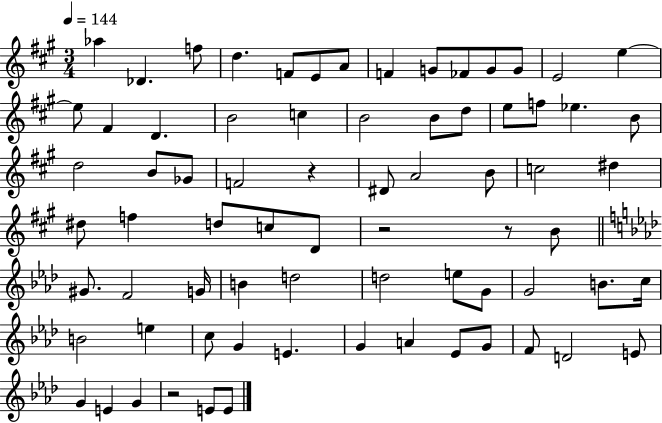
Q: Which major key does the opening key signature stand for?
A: A major